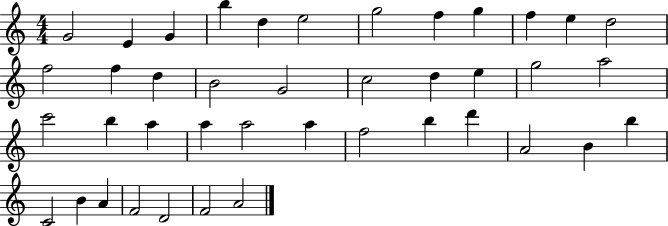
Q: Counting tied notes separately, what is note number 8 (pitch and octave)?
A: F5